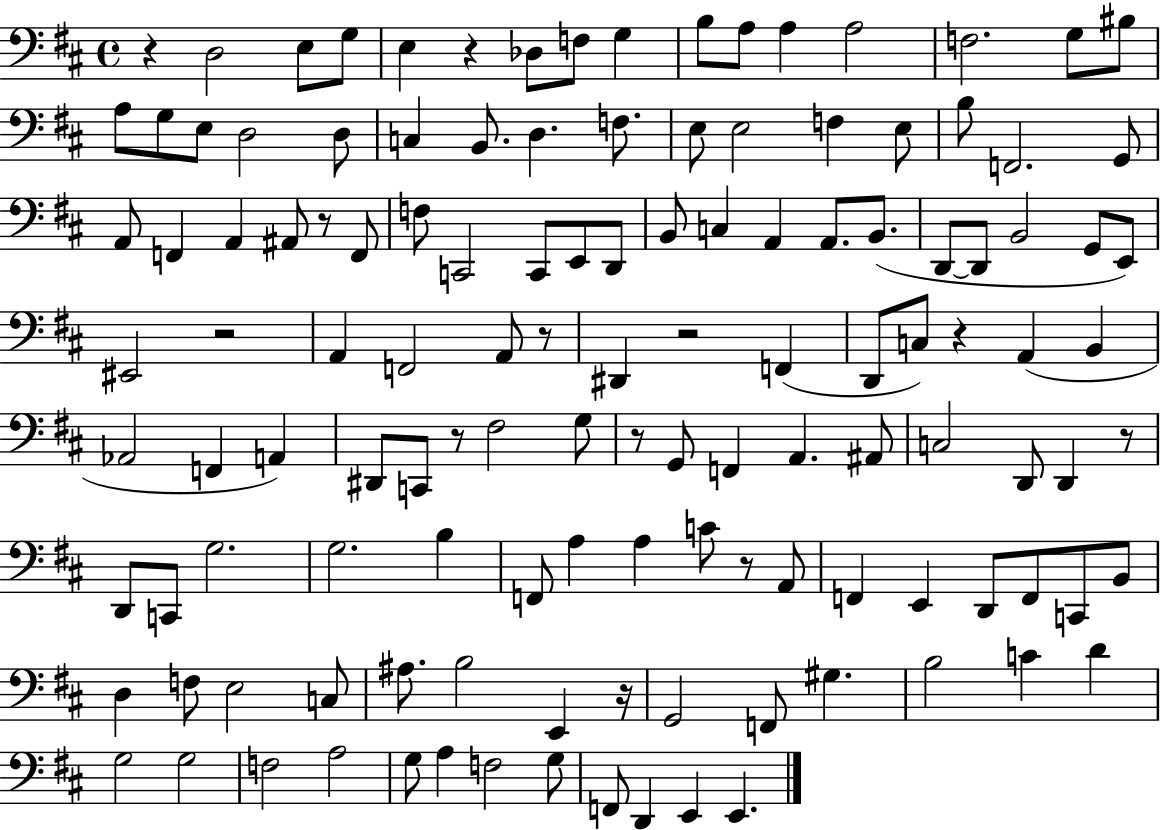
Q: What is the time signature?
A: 4/4